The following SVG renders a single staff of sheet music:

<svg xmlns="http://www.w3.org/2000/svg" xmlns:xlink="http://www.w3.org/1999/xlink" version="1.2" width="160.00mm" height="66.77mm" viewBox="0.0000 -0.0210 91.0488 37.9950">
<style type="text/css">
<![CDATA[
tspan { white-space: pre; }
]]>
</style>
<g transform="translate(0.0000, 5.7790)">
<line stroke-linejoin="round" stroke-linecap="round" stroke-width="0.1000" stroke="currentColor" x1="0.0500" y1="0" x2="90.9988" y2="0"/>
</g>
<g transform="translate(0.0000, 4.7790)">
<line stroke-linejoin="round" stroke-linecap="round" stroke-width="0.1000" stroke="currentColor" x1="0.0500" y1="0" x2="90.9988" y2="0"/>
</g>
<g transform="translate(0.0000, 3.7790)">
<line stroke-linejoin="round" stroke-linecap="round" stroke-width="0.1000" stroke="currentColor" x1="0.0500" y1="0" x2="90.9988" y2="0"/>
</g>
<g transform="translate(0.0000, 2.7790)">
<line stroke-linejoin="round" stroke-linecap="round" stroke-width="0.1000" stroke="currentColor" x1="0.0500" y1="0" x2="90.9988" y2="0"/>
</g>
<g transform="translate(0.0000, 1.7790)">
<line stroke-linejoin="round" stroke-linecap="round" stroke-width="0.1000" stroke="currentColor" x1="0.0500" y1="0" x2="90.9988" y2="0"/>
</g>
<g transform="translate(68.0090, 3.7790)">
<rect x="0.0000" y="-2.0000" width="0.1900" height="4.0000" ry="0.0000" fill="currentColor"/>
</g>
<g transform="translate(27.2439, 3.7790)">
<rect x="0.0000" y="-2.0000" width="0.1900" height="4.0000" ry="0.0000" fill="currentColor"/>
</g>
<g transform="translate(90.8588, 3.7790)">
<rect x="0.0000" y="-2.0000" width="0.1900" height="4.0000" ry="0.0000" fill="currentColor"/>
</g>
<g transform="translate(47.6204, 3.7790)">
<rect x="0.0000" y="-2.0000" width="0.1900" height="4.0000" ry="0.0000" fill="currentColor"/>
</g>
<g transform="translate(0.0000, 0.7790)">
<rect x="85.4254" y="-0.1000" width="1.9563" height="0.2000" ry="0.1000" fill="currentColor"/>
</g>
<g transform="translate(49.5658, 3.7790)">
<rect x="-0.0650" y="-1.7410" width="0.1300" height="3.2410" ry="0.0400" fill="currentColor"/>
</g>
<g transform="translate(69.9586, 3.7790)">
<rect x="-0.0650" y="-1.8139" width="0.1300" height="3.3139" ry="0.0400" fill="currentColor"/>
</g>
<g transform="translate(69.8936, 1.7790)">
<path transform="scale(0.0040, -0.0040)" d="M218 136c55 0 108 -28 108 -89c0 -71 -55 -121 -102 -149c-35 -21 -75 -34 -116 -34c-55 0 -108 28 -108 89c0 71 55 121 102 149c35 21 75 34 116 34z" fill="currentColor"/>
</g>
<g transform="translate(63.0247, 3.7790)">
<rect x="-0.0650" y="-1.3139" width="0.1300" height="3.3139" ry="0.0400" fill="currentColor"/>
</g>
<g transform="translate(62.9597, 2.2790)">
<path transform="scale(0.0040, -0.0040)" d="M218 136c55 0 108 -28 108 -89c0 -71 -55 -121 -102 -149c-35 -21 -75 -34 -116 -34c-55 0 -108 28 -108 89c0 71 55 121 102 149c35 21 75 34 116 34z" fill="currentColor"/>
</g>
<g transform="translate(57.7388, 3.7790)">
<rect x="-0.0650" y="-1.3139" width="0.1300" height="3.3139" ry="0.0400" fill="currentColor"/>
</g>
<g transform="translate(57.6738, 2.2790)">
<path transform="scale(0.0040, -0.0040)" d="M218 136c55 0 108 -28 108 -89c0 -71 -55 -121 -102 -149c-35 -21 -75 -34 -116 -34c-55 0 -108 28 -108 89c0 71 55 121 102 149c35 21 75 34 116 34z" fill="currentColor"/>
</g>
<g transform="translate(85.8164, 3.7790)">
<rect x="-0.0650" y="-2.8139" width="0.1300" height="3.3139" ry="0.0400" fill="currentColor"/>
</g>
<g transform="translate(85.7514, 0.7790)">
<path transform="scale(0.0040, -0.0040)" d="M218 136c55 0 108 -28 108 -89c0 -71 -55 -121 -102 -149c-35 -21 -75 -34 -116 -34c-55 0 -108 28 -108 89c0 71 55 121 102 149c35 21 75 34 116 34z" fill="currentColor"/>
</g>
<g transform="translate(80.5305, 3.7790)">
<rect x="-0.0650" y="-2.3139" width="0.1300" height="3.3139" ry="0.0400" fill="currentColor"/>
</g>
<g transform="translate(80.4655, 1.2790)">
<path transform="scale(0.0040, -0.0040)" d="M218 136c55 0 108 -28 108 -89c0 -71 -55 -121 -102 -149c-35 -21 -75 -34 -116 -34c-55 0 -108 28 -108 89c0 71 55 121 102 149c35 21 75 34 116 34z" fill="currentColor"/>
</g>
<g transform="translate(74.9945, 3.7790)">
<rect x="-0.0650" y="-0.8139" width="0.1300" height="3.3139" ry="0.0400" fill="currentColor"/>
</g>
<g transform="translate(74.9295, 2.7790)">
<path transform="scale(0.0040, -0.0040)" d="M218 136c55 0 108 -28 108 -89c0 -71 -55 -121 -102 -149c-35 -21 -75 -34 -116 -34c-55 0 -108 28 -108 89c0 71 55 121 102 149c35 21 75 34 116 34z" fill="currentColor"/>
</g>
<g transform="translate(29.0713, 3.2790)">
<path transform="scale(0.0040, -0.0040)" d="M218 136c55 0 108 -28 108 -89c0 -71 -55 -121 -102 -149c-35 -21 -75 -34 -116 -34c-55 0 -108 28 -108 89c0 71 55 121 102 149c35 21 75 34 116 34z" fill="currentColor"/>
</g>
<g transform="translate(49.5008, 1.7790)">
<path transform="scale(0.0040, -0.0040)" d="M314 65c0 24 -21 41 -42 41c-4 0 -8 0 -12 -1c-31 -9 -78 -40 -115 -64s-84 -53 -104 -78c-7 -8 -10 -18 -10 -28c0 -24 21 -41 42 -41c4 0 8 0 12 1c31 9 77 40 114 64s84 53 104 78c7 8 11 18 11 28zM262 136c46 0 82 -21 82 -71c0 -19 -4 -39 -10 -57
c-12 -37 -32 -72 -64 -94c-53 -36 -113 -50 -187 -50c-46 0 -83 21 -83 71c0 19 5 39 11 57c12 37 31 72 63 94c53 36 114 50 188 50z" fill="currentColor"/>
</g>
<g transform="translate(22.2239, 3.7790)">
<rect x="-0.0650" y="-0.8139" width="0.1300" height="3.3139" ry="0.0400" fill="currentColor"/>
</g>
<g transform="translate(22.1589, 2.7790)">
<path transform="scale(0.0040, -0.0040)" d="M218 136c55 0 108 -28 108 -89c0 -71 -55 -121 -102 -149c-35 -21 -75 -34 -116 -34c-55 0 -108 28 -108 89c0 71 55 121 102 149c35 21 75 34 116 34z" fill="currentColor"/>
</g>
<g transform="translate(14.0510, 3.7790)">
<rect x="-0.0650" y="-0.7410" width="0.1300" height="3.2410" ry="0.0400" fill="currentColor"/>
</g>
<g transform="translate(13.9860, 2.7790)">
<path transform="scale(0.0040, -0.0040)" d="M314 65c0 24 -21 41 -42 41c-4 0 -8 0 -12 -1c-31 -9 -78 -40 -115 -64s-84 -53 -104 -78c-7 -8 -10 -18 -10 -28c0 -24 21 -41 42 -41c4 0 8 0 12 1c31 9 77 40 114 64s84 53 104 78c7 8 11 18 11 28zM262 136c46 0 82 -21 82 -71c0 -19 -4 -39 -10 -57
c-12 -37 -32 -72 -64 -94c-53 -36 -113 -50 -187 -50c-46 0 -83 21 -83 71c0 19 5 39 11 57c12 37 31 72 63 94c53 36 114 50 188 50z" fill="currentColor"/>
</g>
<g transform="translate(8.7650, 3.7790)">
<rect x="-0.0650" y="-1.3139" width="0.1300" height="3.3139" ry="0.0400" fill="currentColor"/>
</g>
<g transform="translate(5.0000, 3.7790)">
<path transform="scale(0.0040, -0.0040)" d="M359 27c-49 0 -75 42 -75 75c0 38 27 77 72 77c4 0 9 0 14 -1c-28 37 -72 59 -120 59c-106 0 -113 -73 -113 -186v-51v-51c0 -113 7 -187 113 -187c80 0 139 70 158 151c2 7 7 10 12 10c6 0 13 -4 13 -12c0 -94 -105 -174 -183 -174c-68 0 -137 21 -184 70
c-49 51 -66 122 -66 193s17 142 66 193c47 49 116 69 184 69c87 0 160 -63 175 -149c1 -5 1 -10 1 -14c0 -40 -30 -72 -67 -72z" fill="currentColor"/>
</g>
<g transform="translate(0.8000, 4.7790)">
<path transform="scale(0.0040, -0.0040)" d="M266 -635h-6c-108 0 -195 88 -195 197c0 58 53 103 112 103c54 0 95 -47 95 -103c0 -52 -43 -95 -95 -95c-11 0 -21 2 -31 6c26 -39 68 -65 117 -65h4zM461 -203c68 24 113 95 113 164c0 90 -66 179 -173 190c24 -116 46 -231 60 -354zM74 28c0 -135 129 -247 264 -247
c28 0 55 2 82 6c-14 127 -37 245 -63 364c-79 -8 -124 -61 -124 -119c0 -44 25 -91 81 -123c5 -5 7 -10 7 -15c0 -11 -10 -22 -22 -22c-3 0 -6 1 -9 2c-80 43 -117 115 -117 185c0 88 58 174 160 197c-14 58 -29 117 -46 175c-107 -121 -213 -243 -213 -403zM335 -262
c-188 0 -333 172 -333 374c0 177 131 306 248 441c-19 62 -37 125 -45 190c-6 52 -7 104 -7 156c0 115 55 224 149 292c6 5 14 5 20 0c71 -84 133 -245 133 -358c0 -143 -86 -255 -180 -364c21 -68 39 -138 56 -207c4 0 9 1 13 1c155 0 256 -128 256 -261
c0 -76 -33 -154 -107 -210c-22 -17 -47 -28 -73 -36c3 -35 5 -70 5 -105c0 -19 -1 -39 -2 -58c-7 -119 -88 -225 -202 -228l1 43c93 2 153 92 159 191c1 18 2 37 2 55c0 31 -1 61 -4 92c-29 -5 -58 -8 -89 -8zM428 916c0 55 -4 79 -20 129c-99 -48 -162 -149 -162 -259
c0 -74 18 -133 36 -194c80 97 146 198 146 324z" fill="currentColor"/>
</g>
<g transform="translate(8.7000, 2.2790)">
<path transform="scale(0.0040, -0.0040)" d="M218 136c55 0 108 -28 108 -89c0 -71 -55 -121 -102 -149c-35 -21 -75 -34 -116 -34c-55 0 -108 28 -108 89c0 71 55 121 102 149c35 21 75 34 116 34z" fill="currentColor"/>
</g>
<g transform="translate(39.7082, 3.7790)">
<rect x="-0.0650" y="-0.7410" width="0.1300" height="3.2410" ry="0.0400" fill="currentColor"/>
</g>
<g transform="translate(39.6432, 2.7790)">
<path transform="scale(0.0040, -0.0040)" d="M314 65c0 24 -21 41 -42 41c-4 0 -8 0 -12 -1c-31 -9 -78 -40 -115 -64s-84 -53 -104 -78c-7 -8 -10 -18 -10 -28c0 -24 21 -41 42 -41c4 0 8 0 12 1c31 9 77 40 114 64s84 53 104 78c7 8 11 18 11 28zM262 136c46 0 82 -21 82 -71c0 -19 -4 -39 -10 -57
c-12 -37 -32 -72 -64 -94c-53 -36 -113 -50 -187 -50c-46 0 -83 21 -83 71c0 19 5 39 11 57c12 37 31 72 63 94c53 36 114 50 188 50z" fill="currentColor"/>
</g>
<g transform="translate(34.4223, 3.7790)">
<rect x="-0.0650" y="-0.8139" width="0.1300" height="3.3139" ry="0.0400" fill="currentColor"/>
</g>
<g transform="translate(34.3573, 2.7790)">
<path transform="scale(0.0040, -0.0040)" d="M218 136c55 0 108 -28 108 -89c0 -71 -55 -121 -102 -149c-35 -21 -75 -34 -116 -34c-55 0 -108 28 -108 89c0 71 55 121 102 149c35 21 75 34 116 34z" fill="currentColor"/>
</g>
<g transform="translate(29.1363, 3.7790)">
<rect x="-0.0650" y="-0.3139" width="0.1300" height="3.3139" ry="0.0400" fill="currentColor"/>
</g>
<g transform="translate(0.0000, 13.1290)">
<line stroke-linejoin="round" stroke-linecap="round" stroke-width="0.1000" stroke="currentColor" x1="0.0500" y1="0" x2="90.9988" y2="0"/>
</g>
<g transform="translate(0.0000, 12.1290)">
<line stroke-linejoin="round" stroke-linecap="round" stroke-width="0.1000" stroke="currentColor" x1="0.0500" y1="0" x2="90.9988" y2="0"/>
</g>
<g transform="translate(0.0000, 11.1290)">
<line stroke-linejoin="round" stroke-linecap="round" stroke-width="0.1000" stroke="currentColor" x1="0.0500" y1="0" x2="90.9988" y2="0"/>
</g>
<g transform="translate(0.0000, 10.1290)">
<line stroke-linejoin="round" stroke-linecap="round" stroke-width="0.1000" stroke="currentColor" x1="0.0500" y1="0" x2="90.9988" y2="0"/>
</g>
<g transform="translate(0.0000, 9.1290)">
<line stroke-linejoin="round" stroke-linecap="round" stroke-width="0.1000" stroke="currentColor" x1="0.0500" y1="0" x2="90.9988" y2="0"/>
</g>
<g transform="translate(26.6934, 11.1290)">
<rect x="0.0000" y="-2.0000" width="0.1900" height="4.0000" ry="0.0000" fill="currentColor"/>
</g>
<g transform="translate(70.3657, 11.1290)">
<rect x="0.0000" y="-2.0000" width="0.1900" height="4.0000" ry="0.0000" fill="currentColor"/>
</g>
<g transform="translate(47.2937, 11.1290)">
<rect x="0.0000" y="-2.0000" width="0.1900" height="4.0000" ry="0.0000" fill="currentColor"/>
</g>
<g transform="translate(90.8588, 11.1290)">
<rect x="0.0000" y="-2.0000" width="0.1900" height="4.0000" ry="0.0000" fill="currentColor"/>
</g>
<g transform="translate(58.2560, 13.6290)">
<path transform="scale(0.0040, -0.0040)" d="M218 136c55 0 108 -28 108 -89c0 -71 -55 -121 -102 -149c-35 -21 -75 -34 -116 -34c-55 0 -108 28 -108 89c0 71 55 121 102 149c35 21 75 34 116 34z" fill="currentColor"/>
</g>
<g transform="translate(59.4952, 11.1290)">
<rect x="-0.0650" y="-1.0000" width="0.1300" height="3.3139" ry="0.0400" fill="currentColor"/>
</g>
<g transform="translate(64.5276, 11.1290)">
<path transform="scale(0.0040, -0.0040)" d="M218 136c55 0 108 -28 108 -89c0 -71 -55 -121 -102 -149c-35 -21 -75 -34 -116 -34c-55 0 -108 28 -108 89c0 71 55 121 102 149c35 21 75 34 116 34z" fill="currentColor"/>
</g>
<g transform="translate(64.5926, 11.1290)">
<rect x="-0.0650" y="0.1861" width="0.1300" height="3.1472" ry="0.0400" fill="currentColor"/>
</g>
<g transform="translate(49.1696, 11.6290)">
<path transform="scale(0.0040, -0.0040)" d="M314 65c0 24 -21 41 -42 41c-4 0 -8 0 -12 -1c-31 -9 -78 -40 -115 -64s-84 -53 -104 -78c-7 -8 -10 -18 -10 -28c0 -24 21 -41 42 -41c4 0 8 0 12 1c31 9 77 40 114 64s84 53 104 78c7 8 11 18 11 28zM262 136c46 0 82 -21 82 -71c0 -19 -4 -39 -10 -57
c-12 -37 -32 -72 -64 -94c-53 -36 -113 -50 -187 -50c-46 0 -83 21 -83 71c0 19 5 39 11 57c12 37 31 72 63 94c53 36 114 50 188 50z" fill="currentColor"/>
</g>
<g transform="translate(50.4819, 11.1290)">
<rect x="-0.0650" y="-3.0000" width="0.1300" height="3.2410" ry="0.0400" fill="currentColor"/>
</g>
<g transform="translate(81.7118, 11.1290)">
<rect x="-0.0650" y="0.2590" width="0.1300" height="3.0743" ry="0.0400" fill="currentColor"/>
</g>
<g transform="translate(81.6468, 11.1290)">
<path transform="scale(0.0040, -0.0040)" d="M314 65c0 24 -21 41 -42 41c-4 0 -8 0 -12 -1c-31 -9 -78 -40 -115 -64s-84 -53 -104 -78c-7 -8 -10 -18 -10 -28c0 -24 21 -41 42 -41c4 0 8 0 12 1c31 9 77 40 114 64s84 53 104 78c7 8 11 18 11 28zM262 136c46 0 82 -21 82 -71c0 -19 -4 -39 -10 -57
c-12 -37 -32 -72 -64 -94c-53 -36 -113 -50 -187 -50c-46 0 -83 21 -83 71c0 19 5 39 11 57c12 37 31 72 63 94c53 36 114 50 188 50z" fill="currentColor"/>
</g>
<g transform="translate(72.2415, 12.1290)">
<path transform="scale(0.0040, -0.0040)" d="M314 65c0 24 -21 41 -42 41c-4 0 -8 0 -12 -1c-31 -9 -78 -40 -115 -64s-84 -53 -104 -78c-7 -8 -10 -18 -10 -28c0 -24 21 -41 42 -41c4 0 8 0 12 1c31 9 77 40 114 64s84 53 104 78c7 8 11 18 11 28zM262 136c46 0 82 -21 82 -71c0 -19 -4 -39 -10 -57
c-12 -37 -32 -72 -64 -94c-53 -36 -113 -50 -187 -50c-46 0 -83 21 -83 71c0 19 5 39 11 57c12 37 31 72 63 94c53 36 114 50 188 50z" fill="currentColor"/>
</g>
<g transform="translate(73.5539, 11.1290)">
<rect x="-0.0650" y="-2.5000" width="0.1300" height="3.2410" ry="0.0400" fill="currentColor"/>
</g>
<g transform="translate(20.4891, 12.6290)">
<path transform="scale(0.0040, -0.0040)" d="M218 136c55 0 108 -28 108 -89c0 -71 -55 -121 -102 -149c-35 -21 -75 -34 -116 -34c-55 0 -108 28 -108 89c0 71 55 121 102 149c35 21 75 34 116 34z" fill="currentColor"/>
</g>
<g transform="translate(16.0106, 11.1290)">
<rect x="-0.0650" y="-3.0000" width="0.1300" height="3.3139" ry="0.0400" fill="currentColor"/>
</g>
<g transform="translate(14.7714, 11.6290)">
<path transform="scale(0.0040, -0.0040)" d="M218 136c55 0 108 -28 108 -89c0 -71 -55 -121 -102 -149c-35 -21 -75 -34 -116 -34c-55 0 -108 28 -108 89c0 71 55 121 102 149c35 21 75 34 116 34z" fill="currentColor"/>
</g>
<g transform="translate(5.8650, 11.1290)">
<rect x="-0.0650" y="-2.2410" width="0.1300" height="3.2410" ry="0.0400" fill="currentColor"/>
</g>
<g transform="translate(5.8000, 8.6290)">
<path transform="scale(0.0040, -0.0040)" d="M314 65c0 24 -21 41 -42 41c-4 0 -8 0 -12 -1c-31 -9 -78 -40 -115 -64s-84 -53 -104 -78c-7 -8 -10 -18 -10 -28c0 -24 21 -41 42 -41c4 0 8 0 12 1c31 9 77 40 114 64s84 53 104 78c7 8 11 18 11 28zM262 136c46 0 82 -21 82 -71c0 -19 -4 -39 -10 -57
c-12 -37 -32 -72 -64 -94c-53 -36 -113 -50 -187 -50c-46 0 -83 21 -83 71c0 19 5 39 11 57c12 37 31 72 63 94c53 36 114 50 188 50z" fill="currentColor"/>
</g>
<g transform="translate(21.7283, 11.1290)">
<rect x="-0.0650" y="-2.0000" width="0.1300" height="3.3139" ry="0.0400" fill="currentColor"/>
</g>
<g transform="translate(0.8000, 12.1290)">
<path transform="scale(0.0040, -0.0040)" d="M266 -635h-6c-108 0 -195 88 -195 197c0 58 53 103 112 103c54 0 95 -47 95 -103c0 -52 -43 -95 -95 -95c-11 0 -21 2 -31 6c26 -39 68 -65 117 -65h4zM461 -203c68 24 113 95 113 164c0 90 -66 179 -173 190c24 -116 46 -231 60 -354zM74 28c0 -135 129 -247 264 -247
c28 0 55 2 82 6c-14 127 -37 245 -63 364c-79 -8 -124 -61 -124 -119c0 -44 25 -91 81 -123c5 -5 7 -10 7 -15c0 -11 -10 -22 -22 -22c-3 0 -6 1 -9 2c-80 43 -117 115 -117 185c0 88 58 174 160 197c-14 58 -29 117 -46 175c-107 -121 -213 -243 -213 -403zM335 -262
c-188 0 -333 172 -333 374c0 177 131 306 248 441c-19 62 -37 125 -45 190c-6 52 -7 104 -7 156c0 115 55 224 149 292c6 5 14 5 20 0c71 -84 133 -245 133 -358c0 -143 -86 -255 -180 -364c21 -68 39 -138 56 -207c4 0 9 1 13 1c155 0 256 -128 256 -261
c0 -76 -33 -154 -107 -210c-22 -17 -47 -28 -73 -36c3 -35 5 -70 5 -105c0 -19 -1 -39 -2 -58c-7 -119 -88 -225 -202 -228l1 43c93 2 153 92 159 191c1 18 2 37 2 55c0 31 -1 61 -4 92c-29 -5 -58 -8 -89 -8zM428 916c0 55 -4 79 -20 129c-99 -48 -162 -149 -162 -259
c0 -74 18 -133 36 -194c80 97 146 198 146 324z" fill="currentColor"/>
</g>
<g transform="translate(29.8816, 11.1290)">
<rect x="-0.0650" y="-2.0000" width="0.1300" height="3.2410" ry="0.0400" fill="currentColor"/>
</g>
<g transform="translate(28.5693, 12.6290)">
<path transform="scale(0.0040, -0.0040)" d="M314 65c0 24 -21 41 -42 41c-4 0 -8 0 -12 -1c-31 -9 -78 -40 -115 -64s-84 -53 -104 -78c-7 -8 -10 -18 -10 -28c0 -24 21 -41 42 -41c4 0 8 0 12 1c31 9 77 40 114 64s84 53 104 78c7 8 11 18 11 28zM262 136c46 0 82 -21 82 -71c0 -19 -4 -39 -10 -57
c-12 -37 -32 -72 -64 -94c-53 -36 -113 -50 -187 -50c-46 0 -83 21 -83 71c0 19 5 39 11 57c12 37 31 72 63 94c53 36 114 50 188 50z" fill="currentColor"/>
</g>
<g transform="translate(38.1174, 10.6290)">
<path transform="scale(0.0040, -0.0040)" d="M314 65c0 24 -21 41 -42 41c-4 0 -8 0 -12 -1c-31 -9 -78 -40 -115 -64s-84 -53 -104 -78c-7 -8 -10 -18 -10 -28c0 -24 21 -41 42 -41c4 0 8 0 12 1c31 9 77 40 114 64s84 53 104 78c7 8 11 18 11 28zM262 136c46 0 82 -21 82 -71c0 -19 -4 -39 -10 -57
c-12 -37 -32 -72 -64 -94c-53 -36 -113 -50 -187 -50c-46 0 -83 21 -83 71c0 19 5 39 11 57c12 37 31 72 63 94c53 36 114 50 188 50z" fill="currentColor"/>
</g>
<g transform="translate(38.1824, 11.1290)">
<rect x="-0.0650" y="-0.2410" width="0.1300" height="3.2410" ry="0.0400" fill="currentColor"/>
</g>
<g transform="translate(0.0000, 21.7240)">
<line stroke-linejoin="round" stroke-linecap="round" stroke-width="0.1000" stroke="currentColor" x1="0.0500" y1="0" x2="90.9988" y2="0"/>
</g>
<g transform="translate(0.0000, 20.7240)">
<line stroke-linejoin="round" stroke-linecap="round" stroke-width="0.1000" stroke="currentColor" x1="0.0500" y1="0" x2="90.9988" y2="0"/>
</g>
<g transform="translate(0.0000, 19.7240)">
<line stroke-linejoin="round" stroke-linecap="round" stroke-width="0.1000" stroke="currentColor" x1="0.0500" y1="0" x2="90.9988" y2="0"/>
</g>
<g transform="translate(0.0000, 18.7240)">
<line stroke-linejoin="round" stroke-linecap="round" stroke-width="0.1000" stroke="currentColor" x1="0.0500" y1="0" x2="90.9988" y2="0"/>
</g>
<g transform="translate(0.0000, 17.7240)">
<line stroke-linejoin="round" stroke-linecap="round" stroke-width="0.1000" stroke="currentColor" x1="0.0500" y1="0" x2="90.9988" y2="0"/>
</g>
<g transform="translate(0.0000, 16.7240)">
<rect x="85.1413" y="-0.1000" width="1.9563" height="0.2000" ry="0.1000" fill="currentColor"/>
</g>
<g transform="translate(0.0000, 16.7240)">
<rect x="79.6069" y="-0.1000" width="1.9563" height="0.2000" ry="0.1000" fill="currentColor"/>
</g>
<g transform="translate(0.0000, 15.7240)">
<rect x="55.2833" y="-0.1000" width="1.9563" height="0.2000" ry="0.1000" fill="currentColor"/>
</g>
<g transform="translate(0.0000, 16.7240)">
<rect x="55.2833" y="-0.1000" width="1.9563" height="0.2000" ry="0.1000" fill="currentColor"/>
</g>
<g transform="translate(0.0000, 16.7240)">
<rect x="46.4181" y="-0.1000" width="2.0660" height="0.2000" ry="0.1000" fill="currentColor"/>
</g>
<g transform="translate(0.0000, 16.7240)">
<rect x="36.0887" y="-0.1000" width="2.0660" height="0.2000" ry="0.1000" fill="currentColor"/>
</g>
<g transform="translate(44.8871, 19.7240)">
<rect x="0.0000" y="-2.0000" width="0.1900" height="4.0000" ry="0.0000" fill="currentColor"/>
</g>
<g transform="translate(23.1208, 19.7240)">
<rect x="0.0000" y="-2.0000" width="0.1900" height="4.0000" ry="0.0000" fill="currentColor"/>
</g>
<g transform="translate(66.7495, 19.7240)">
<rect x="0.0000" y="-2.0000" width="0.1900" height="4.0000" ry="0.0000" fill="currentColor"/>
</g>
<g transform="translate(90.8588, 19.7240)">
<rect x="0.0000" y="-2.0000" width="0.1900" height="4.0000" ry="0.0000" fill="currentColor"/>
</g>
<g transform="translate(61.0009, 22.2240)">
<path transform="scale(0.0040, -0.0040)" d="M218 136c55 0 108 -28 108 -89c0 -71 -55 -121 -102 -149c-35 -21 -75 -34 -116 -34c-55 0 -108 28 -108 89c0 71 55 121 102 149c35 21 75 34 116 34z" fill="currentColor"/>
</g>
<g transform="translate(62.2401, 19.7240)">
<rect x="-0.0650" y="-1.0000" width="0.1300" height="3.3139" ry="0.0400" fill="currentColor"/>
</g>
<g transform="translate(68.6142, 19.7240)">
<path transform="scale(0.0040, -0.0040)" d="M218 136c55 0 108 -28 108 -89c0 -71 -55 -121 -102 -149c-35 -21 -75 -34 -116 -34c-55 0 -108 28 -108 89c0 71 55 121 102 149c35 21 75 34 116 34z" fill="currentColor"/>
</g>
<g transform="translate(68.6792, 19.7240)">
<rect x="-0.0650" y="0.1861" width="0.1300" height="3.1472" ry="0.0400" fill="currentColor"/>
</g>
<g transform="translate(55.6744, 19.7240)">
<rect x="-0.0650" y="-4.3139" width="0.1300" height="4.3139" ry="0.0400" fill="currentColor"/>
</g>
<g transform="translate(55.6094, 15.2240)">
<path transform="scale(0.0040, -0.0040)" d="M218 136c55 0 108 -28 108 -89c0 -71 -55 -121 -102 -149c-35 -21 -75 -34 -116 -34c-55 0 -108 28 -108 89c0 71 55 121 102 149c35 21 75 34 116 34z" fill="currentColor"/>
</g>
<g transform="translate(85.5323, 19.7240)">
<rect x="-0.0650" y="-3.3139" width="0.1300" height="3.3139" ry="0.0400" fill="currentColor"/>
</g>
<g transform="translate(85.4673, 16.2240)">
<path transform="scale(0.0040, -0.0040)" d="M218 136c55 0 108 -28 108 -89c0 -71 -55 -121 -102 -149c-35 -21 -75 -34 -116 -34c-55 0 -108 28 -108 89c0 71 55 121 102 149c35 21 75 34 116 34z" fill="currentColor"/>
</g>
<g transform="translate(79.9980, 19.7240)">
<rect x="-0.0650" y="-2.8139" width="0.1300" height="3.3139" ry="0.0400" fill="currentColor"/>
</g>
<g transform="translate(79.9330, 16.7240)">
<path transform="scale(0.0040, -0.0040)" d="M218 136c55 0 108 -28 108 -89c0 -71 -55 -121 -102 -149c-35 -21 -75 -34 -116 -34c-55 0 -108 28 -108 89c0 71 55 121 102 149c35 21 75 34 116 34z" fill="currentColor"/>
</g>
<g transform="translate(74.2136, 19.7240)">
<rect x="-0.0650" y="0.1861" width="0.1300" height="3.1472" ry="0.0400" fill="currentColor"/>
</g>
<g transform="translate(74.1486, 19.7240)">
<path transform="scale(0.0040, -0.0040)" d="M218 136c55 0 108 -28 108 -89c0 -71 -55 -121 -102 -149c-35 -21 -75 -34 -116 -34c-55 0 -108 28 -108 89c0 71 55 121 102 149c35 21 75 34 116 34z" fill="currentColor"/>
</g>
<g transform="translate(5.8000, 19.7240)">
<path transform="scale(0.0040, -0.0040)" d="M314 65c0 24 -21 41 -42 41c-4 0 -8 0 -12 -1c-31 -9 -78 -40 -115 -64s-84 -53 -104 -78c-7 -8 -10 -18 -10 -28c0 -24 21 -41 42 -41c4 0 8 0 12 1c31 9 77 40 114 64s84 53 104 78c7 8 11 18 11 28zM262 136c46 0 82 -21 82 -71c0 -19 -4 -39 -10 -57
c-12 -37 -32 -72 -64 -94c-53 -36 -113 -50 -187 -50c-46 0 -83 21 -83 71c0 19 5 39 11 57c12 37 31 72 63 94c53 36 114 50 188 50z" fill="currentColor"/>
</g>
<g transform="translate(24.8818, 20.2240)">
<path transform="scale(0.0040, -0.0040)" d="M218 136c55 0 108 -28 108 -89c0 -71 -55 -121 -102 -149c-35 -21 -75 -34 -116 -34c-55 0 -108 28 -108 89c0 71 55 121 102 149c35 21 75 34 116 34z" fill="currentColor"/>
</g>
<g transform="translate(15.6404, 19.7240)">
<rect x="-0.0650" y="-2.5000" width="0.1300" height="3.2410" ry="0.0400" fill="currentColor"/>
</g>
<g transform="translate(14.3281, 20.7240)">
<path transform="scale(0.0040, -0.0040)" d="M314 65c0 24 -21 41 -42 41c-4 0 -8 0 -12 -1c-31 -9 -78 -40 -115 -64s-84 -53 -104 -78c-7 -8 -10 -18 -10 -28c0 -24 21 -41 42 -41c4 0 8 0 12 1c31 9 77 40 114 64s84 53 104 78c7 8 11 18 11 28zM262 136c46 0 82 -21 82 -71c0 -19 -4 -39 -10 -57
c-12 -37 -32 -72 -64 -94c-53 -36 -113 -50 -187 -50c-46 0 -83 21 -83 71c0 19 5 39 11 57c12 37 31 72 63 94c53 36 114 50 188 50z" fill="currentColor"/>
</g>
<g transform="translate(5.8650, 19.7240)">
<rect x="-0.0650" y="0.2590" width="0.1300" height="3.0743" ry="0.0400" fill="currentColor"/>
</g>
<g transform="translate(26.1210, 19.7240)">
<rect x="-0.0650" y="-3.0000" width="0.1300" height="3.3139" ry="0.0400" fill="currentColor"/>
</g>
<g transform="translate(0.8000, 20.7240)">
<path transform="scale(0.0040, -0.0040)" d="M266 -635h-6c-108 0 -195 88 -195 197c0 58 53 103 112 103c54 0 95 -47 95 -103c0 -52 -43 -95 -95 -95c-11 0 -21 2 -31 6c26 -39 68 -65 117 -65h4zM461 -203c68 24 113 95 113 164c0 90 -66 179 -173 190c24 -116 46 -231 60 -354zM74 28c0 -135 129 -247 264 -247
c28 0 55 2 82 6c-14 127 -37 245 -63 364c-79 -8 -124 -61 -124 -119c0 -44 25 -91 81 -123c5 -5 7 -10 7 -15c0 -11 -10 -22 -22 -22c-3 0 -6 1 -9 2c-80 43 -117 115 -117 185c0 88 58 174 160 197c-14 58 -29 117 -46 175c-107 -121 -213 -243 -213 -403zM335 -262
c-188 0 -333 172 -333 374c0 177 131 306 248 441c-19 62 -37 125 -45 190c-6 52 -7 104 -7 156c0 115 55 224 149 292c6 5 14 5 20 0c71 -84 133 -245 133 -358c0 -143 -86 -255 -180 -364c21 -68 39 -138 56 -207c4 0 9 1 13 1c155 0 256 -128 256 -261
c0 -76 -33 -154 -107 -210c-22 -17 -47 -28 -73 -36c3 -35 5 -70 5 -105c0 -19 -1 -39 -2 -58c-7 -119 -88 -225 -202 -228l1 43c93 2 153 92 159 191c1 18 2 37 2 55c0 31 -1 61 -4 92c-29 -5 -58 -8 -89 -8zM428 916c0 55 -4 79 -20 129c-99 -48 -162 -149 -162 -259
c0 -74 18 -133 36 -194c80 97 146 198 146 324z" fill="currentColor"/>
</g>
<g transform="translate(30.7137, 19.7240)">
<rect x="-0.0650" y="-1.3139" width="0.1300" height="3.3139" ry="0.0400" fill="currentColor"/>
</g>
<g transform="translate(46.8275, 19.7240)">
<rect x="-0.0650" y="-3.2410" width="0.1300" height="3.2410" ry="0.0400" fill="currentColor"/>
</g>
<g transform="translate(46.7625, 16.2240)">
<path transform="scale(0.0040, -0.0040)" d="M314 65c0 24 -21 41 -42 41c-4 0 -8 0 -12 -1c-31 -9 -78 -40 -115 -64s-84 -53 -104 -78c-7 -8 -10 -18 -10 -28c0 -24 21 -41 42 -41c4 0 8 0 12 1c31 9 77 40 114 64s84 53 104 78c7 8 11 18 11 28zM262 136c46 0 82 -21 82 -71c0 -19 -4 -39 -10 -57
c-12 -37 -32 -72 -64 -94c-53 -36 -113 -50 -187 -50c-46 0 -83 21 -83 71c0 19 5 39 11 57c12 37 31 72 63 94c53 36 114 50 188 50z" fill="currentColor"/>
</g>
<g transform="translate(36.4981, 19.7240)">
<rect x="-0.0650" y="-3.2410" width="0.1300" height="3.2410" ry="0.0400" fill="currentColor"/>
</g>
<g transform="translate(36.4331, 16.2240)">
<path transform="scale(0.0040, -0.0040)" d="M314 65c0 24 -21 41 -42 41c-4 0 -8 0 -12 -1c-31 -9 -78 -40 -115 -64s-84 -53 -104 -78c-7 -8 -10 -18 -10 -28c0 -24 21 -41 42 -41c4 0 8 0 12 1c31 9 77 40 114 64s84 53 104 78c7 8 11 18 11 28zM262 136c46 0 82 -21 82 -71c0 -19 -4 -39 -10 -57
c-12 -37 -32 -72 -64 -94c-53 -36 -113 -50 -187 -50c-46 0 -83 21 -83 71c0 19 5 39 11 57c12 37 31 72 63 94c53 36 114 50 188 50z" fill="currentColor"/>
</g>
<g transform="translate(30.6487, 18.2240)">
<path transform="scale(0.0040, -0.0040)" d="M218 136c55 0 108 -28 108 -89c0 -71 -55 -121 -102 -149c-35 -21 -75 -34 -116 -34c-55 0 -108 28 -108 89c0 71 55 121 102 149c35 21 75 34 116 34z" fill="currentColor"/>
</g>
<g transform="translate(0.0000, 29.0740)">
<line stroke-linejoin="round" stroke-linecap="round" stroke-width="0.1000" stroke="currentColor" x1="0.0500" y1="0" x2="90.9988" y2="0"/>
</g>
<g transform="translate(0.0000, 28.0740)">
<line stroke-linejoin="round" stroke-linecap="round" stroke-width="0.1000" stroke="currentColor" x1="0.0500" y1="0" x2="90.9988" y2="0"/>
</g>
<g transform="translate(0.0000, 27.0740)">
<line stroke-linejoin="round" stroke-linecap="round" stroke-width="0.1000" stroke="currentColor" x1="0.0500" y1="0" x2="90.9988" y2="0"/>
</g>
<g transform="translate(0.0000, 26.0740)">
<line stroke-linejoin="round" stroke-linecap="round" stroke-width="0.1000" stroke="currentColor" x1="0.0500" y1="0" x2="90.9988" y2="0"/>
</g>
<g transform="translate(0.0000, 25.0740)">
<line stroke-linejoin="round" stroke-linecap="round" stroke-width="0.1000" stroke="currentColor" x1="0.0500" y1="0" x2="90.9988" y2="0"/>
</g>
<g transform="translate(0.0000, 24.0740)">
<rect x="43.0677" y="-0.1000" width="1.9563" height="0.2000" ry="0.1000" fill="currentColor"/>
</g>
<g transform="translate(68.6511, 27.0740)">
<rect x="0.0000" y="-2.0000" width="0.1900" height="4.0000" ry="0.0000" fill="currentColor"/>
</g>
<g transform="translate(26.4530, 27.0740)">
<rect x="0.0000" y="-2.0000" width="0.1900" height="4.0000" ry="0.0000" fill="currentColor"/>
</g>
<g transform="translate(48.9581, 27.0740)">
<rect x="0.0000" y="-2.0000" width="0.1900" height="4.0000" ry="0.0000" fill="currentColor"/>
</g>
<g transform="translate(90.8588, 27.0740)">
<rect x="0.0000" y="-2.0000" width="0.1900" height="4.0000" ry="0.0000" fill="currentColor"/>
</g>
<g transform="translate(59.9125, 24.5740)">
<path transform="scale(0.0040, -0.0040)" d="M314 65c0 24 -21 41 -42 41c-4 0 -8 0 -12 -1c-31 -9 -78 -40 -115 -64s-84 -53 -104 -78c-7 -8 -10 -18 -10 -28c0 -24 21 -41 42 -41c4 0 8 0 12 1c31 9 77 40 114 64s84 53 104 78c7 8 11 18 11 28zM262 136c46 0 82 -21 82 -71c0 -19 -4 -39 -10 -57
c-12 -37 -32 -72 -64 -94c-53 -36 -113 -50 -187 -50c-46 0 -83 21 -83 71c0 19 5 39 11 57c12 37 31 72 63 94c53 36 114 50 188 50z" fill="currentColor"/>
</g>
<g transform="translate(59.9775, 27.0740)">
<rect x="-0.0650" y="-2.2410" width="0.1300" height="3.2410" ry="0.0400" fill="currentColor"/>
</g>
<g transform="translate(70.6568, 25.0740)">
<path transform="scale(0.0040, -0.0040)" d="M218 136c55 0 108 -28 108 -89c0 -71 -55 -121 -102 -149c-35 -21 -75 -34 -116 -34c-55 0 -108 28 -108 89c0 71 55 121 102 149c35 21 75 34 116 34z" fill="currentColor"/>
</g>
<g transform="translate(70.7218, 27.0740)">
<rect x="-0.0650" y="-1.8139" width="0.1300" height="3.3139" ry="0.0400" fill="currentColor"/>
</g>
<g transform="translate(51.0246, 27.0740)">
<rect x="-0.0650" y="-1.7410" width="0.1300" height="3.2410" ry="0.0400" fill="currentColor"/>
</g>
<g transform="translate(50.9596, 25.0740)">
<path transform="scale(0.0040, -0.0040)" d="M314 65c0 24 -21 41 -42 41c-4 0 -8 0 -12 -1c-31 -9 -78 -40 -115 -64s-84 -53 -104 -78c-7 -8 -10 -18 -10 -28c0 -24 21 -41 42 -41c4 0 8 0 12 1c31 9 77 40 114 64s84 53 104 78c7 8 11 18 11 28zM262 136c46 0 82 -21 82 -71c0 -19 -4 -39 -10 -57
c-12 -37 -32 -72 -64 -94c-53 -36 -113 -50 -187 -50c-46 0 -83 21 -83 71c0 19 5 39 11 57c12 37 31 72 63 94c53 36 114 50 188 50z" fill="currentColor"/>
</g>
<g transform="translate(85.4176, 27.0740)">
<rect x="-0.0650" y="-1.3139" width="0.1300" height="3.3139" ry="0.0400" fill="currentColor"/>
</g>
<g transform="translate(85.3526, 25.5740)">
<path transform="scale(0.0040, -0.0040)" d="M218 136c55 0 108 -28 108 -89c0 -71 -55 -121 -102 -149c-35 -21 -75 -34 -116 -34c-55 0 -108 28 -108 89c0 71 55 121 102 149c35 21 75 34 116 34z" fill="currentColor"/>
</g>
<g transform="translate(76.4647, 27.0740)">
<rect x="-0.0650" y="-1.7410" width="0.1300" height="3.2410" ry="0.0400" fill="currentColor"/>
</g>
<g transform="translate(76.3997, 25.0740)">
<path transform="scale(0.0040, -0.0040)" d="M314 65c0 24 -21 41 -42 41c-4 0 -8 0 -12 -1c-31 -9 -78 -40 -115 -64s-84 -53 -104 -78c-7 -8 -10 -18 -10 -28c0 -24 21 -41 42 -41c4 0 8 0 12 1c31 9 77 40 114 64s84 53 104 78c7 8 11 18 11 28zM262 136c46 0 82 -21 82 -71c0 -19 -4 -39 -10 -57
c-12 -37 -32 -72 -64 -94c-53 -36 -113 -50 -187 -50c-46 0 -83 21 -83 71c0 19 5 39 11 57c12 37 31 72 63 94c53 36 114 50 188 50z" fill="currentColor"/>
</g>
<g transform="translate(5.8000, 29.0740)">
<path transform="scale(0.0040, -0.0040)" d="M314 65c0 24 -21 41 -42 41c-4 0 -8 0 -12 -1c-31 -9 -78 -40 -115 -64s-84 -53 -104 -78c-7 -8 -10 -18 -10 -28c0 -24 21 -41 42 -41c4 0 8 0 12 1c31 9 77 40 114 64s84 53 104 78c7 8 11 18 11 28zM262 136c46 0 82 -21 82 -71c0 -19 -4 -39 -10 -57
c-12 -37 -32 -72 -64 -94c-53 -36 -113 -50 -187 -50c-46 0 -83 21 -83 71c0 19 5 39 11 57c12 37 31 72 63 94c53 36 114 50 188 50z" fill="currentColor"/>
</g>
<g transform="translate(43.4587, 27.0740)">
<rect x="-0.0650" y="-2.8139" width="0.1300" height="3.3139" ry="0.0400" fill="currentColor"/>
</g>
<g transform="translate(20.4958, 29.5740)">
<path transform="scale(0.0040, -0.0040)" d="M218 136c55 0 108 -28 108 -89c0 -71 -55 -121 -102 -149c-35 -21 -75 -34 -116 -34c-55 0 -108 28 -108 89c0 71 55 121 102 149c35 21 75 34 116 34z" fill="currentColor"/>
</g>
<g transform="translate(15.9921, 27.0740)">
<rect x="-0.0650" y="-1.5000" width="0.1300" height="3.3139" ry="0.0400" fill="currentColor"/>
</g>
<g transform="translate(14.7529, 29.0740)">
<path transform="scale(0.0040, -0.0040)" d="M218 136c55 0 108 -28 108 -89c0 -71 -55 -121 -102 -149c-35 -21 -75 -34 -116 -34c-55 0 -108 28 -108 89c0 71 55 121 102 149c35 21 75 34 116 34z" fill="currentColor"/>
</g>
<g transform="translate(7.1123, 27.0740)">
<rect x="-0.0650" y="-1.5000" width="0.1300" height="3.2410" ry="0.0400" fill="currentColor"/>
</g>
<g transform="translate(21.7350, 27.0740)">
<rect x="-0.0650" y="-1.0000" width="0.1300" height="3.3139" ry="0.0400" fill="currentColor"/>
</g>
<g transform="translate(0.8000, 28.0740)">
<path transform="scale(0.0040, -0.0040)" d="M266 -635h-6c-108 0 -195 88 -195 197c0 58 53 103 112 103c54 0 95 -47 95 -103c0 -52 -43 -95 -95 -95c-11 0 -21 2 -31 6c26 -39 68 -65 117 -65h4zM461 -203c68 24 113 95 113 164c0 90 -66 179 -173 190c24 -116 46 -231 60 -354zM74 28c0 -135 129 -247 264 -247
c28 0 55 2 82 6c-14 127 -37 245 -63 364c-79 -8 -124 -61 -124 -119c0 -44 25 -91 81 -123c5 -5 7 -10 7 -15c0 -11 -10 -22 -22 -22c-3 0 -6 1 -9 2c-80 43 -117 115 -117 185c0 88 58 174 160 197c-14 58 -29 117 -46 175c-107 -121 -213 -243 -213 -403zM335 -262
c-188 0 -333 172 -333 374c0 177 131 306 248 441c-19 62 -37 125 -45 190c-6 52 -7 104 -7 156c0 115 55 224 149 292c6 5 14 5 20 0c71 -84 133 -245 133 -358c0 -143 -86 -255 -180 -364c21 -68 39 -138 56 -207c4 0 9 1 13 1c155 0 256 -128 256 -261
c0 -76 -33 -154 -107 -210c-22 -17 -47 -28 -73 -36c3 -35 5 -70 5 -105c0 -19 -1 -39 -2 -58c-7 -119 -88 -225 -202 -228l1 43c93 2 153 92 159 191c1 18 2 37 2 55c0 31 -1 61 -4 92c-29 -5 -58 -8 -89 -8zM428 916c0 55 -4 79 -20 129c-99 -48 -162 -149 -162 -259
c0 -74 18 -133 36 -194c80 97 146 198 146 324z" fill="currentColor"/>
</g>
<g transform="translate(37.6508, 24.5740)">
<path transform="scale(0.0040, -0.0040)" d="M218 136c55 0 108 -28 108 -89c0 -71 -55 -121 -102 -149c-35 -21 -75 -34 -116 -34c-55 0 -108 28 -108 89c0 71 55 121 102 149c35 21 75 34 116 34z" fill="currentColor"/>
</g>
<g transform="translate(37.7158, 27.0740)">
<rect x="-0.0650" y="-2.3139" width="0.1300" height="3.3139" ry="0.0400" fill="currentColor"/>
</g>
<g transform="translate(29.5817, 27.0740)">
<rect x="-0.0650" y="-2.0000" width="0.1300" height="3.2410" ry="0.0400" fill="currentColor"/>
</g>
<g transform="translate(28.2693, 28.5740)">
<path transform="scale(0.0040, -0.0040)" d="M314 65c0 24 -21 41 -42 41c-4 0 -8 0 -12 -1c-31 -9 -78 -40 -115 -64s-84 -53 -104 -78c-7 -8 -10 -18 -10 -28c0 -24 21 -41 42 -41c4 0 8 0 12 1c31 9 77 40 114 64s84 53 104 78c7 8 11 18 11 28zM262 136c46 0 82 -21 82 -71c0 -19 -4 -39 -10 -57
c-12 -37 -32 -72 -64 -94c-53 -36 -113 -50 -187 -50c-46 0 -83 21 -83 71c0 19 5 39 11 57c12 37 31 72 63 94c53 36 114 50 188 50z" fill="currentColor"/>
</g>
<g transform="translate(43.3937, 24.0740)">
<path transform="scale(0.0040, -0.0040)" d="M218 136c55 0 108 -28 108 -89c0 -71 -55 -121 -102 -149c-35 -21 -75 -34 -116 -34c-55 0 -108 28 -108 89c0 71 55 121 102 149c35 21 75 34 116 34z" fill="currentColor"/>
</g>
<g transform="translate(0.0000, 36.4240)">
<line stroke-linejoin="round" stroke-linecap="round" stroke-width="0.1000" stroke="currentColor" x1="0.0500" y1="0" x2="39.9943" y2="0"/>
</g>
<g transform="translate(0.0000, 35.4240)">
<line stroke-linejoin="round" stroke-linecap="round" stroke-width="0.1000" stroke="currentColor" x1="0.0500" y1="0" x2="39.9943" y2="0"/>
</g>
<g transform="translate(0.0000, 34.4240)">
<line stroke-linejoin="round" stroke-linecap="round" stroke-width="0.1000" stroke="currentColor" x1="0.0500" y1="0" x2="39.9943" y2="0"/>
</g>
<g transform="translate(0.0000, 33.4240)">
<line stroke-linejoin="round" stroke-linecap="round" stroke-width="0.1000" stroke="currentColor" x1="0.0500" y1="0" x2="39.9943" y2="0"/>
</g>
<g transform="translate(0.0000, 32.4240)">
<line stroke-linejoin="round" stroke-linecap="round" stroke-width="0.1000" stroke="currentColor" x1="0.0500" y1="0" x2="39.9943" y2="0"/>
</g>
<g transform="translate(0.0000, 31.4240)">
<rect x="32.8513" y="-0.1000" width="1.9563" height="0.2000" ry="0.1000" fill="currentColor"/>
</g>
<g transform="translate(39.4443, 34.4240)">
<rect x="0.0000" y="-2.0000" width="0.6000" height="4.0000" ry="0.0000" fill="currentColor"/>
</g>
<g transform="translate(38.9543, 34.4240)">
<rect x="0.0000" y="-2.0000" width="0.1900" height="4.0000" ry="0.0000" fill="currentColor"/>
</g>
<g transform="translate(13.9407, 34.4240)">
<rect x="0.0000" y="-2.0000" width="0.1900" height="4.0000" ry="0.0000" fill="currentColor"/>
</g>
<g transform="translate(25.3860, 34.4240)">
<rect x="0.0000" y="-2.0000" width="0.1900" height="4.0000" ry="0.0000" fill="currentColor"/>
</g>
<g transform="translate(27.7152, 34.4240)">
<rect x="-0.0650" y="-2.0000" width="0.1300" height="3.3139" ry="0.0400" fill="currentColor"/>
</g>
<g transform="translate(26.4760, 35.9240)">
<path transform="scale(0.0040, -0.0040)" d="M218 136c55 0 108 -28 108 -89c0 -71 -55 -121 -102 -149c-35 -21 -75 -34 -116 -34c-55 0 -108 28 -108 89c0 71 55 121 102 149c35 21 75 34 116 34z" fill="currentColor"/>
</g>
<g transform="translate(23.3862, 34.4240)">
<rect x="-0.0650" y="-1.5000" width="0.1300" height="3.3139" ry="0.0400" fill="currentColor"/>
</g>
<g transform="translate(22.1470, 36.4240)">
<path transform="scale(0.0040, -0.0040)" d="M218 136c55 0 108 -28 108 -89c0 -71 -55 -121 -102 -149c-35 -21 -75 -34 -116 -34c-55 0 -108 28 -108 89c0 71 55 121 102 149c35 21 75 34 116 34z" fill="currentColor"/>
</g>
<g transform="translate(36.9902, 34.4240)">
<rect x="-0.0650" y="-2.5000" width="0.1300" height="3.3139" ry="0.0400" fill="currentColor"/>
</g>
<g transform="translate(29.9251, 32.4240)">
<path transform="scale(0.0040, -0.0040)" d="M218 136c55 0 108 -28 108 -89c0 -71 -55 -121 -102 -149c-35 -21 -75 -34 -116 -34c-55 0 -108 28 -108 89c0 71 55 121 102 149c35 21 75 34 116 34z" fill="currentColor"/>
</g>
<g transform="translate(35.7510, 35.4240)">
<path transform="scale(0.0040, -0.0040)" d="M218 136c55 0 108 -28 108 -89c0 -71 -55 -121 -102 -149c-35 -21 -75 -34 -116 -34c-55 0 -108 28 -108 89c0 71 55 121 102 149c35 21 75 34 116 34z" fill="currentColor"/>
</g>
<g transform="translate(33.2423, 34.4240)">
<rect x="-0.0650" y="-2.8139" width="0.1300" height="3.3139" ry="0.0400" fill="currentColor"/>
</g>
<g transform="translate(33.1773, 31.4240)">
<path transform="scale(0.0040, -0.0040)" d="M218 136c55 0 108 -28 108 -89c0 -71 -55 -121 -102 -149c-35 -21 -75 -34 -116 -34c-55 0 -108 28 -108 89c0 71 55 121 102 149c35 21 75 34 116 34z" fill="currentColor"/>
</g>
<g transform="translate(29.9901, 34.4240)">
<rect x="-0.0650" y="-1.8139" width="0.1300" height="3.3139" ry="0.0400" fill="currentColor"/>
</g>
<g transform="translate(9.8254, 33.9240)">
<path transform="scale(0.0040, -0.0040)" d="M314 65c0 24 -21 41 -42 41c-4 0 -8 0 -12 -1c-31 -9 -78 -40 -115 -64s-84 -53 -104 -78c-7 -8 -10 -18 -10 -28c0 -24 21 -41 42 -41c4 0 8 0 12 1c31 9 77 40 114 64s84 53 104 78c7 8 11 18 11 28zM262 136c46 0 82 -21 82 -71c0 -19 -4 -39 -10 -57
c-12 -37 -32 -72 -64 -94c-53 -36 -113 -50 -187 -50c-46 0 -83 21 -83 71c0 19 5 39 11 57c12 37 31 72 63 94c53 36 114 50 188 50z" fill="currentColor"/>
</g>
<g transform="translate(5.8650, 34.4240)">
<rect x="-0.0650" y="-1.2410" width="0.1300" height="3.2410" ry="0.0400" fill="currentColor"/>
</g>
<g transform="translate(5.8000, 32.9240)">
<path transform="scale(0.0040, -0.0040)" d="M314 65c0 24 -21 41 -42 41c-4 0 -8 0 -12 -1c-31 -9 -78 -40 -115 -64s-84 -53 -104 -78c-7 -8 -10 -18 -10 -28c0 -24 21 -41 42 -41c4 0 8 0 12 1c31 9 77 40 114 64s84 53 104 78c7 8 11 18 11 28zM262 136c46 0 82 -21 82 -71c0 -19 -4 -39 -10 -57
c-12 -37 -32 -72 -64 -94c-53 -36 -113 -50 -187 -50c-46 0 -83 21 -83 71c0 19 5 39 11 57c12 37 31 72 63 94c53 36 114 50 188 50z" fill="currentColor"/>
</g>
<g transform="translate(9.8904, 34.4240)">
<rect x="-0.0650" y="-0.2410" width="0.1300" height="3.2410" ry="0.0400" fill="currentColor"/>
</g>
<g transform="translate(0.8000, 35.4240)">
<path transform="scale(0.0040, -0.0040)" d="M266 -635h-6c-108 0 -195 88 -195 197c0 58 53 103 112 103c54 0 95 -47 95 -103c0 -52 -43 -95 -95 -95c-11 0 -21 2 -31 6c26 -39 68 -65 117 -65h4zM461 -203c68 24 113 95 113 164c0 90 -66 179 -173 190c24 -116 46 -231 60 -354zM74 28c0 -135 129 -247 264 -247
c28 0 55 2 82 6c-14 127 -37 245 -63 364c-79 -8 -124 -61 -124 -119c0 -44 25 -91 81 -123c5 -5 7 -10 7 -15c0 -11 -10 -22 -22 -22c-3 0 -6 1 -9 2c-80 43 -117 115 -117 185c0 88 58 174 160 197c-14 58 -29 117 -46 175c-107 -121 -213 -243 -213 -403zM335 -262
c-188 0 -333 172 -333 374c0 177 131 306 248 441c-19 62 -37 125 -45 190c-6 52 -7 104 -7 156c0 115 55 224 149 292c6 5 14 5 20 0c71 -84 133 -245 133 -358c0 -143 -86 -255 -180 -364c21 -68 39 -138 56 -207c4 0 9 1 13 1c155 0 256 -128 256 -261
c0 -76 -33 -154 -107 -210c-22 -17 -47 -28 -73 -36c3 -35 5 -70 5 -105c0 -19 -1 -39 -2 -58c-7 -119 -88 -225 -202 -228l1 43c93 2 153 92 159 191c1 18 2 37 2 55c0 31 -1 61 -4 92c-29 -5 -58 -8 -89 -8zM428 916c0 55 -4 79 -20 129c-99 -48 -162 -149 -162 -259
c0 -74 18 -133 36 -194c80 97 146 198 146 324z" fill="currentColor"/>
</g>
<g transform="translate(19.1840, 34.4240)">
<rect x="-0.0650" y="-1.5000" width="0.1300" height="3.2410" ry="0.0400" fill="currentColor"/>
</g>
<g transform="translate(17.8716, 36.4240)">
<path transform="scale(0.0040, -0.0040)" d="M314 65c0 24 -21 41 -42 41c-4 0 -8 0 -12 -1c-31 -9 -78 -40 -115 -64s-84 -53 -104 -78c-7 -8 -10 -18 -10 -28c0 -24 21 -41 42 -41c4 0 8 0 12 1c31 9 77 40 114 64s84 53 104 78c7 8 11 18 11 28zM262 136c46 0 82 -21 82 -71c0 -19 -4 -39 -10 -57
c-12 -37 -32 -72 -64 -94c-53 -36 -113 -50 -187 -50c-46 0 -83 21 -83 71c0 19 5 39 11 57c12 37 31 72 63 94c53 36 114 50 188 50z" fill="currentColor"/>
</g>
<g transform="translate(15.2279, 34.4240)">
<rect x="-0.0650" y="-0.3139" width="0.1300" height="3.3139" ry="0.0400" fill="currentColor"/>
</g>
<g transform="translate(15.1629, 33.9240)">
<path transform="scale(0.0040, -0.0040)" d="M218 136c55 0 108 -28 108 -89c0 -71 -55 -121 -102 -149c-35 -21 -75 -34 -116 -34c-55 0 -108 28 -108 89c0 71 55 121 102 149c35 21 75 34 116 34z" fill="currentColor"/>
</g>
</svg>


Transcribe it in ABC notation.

X:1
T:
M:C
L:1/8
K:C
e2 d4 d2 | c2 d2 d4 | f4 e2 e2 | f2 d2 g2 a2 |
g4 A2 F2 | F4 c4 | A4 D2 B2 | G4 B4 |
B4 G4 | A2 e2 b4 | b4 d'2 D2 | B2 B2 a2 b2 |
E4 E2 D2 | F4 g2 a2 | f4 g4 | f2 f4 e2 |
e4 c4 | c2 E4 E2 | F2 f2 a2 G2 |]